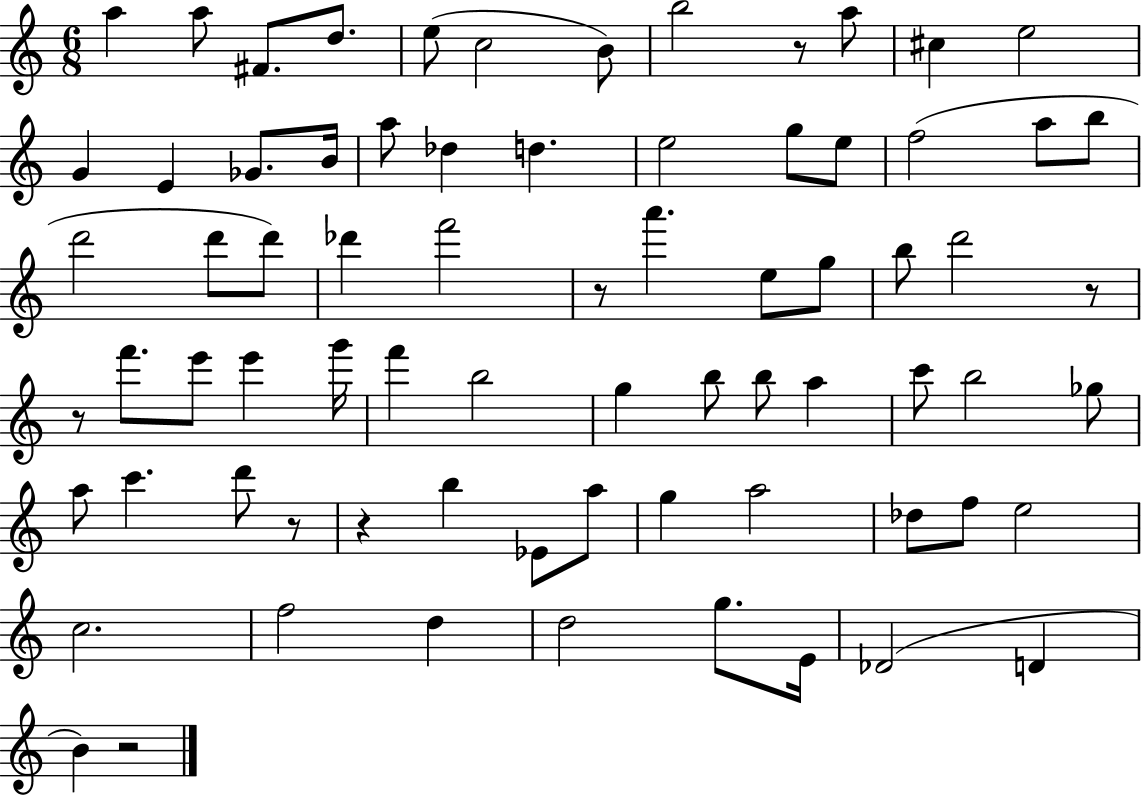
X:1
T:
M:6/8
L:1/8
K:C
a2 a ^F3/2 d3/2 | (e c4 B) | b4 z a | ^c2 e4 |
G2 E2 _G3/2 B/2 | a _d2 =d3 | e4 g e | (f4 a b |
d'4 d' d') | _d'2 f'4 | z a'3 e g | b d'4 z |
z f'3/2 e' e'2 g'/2 | f'2 b4 | g2 b b a2 | c' b4 _g |
a c'3 d' z | z2 b2 _E a | g2 a4 | _d f e4 |
c6 | f4 d2 | d4 g3/2 E/2 | (_D4 =D2 |
B2) z4 |]